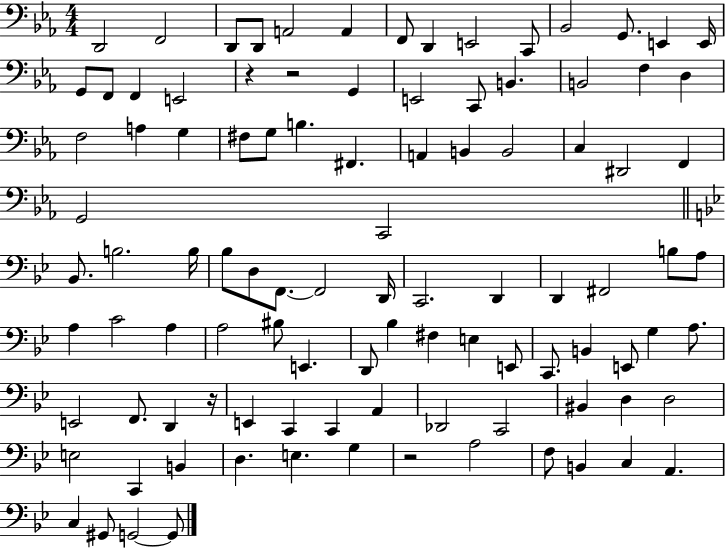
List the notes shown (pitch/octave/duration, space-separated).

D2/h F2/h D2/e D2/e A2/h A2/q F2/e D2/q E2/h C2/e Bb2/h G2/e. E2/q E2/s G2/e F2/e F2/q E2/h R/q R/h G2/q E2/h C2/e B2/q. B2/h F3/q D3/q F3/h A3/q G3/q F#3/e G3/e B3/q. F#2/q. A2/q B2/q B2/h C3/q D#2/h F2/q G2/h C2/h Bb2/e. B3/h. B3/s Bb3/e D3/e F2/e. F2/h D2/s C2/h. D2/q D2/q F#2/h B3/e A3/e A3/q C4/h A3/q A3/h B#3/e E2/q. D2/e Bb3/q F#3/q E3/q E2/e C2/e. B2/q E2/e G3/q A3/e. E2/h F2/e. D2/q R/s E2/q C2/q C2/q A2/q Db2/h C2/h B#2/q D3/q D3/h E3/h C2/q B2/q D3/q. E3/q. G3/q R/h A3/h F3/e B2/q C3/q A2/q. C3/q G#2/e G2/h G2/e